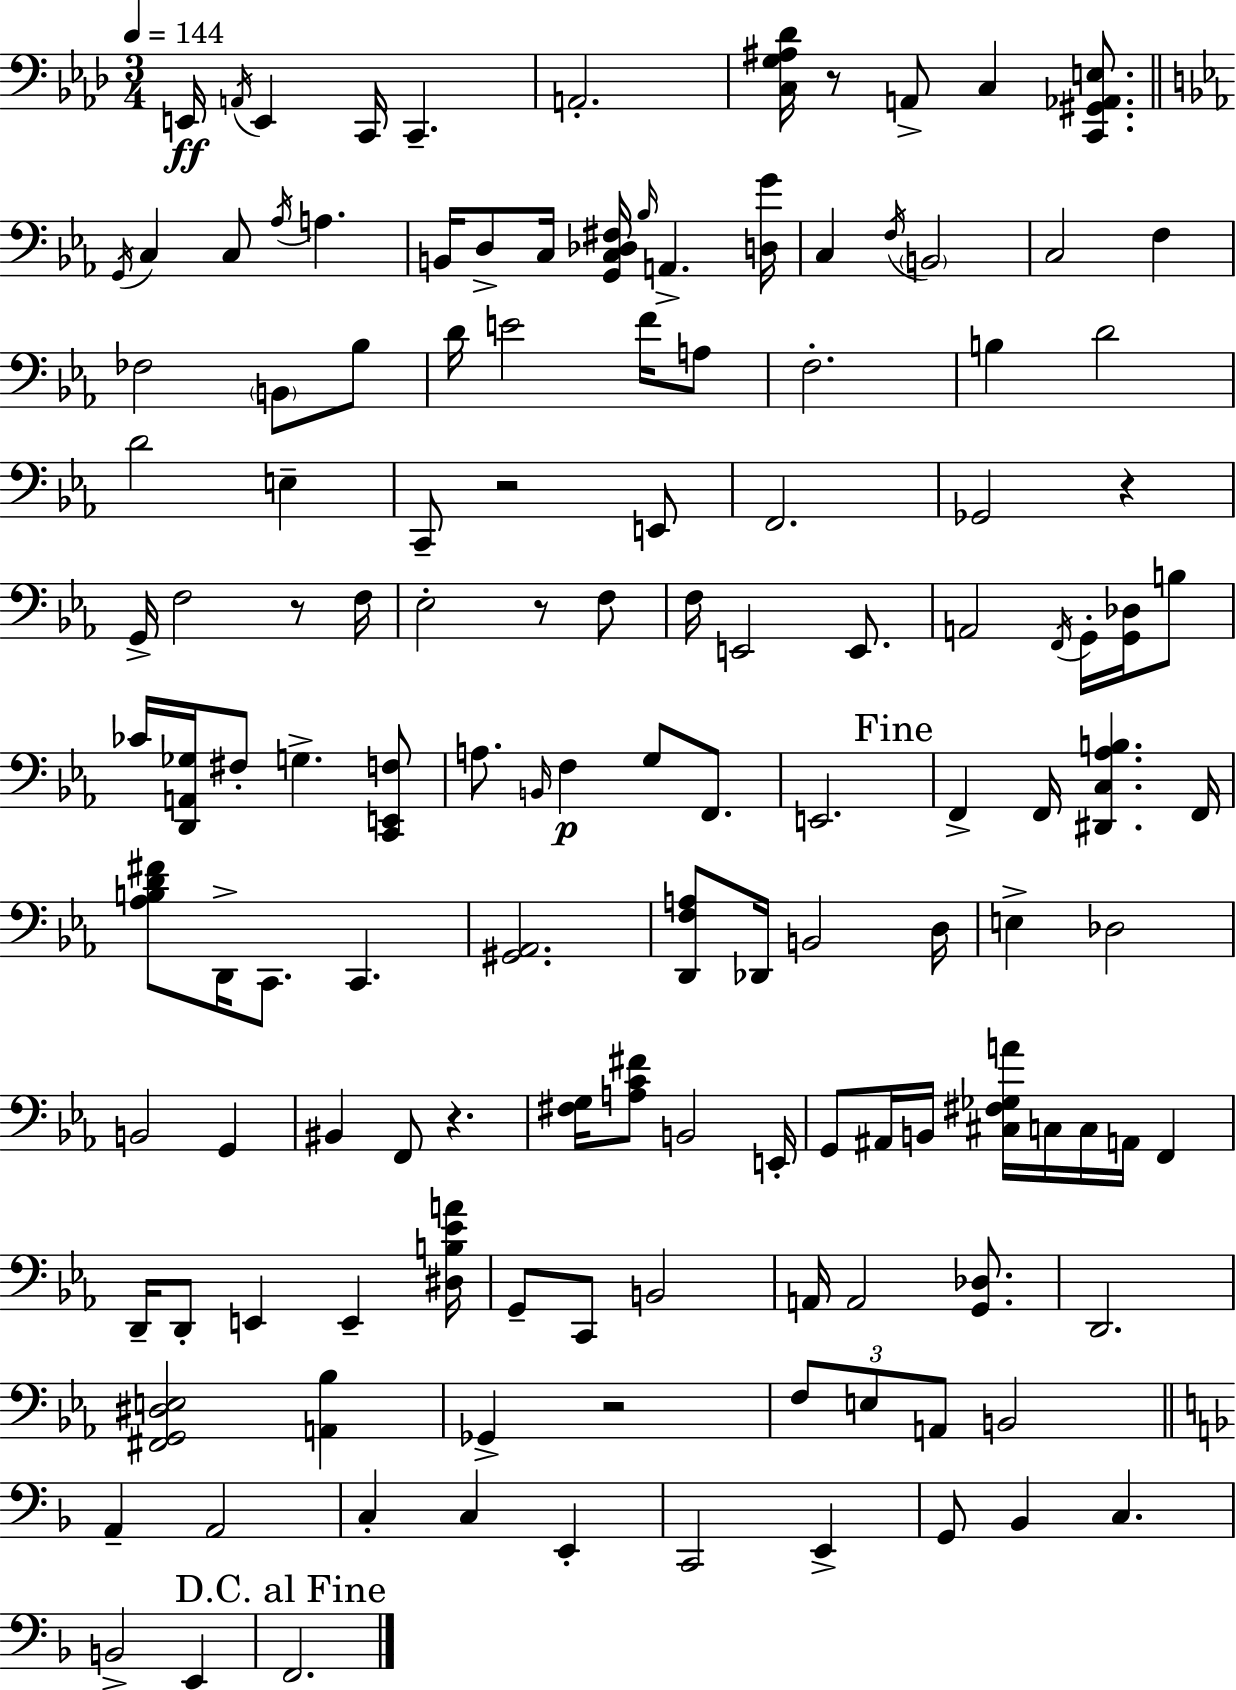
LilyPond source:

{
  \clef bass
  \numericTimeSignature
  \time 3/4
  \key aes \major
  \tempo 4 = 144
  e,16\ff \acciaccatura { a,16 } e,4 c,16 c,4.-- | a,2.-. | <c g ais des'>16 r8 a,8-> c4 <c, gis, aes, e>8. | \bar "||" \break \key c \minor \acciaccatura { g,16 } c4 c8 \acciaccatura { aes16 } a4. | b,16 d8-> c16 <g, c des fis>16 \grace { bes16 } a,4.-> <d g'>16 | c4 \acciaccatura { f16 } \parenthesize b,2 | c2 f4 | \break fes2 \parenthesize b,8 bes8 | d'16 e'2 f'16 a8 | f2.-. | b4 d'2 | \break d'2 e4-- | c,8-- r2 e,8 | f,2. | ges,2 r4 | \break g,16-> f2 r8 f16 | ees2-. r8 f8 | f16 e,2 e,8. | a,2 \acciaccatura { f,16 } g,16-. <g, des>16 b8 | \break ces'16 <d, a, ges>16 fis8-. g4.-> <c, e, f>8 | a8. \grace { b,16 } f4\p g8 f,8. | e,2. | \once \override Score.RehearsalMark.break-visibility = #begin-of-line-invisible \once \override Score.RehearsalMark.self-alignment-X = #RIGHT \mark "Fine" f,4-> f,16 <dis, c aes b>4. f,16 | \break <aes b d' fis'>8 d,16-> c,8. c,4. | <gis, aes,>2. | <d, f a>8 des,16 b,2 d16 | e4-> des2 | \break b,2 g,4 | bis,4 f,8 r4. | <fis g>16 <a c' fis'>8 b,2 e,16-. | g,8 ais,16 b,16 <cis fis ges a'>16 c16 c16 a,16 f,4 | \break d,16-- d,8-. e,4 e,4-- <dis b ees' a'>16 | g,8-- c,8 b,2 | a,16 a,2 <g, des>8. | d,2. | \break <fis, g, dis e>2 <a, bes>4 | ges,4-> r2 | \tuplet 3/2 { f8 e8 a,8 } b,2 | \bar "||" \break \key d \minor a,4-- a,2 | c4-. c4 e,4-. | c,2 e,4-> | g,8 bes,4 c4. | \break b,2-> e,4 | f,2. | \once \override Score.RehearsalMark.break-visibility = #begin-of-line-invisible \once \override Score.RehearsalMark.self-alignment-X = #RIGHT \mark "D.C. al Fine" \bar "|."
}